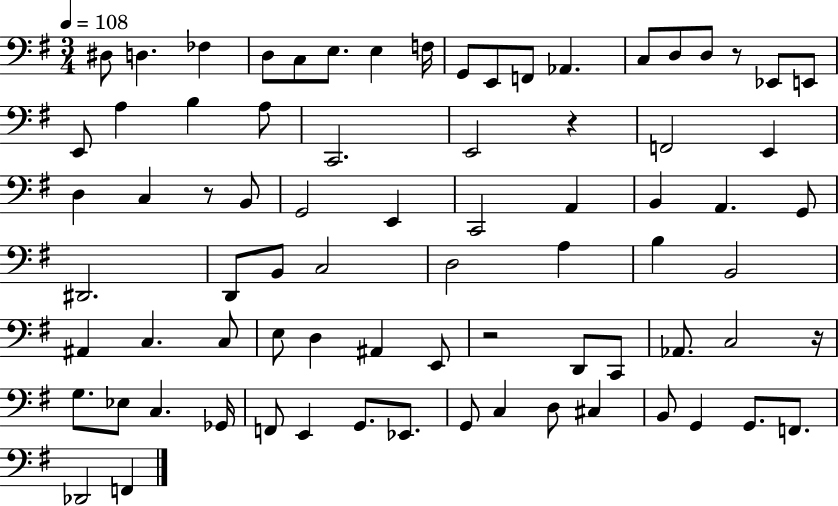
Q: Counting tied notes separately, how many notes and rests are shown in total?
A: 77